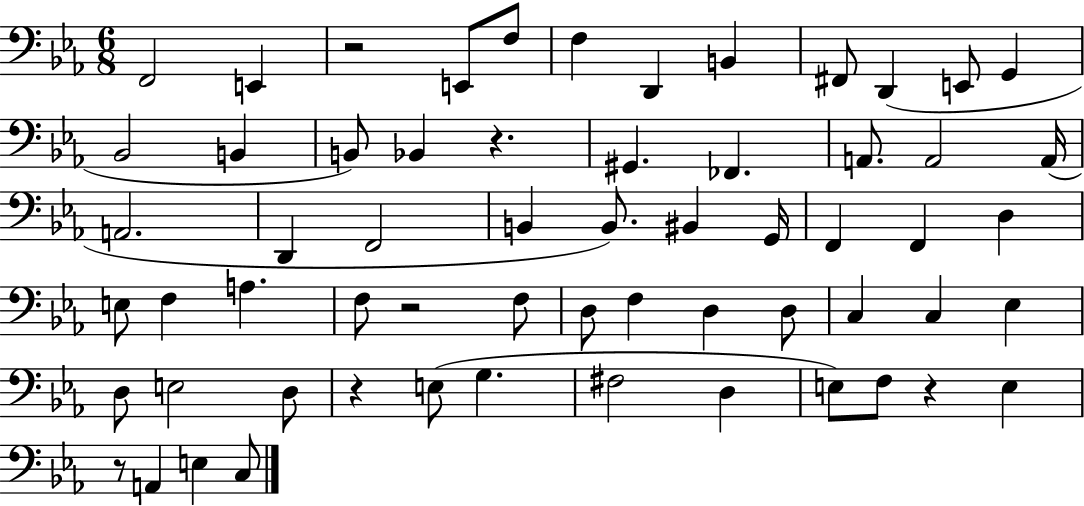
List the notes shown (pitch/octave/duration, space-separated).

F2/h E2/q R/h E2/e F3/e F3/q D2/q B2/q F#2/e D2/q E2/e G2/q Bb2/h B2/q B2/e Bb2/q R/q. G#2/q. Fb2/q. A2/e. A2/h A2/s A2/h. D2/q F2/h B2/q B2/e. B#2/q G2/s F2/q F2/q D3/q E3/e F3/q A3/q. F3/e R/h F3/e D3/e F3/q D3/q D3/e C3/q C3/q Eb3/q D3/e E3/h D3/e R/q E3/e G3/q. F#3/h D3/q E3/e F3/e R/q E3/q R/e A2/q E3/q C3/e